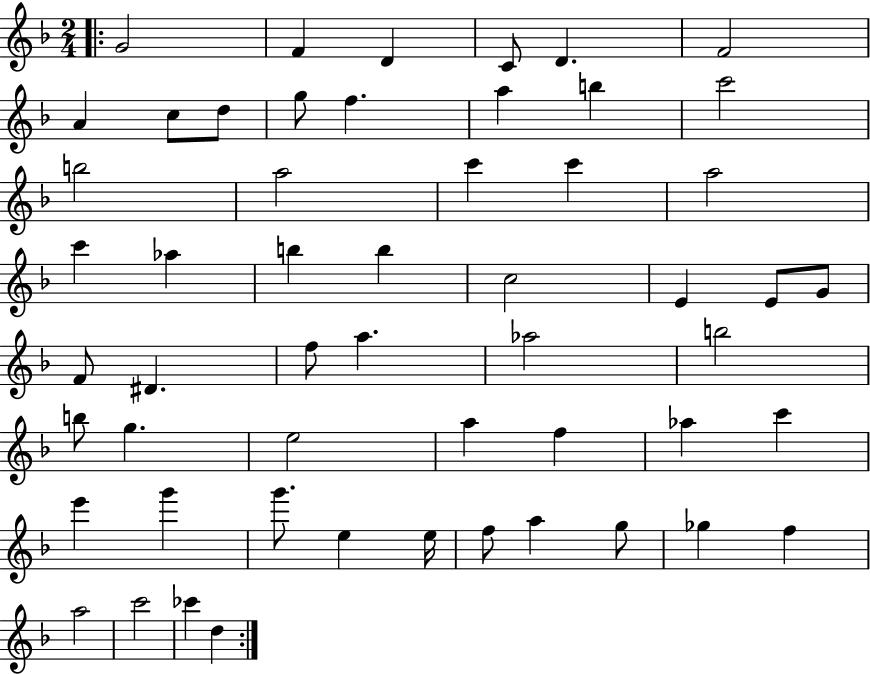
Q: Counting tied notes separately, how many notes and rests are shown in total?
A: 54